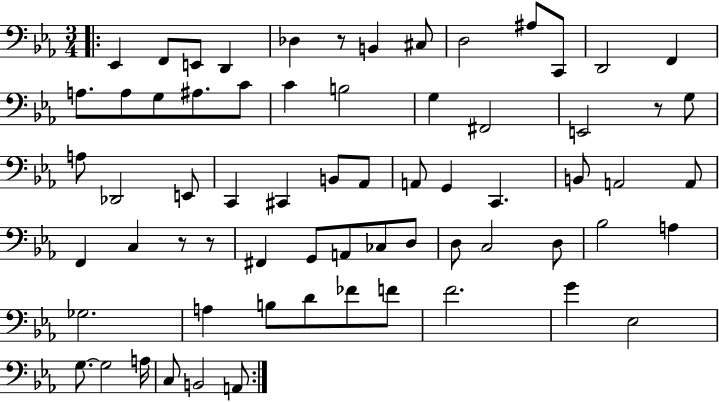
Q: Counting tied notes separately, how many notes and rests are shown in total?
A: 67